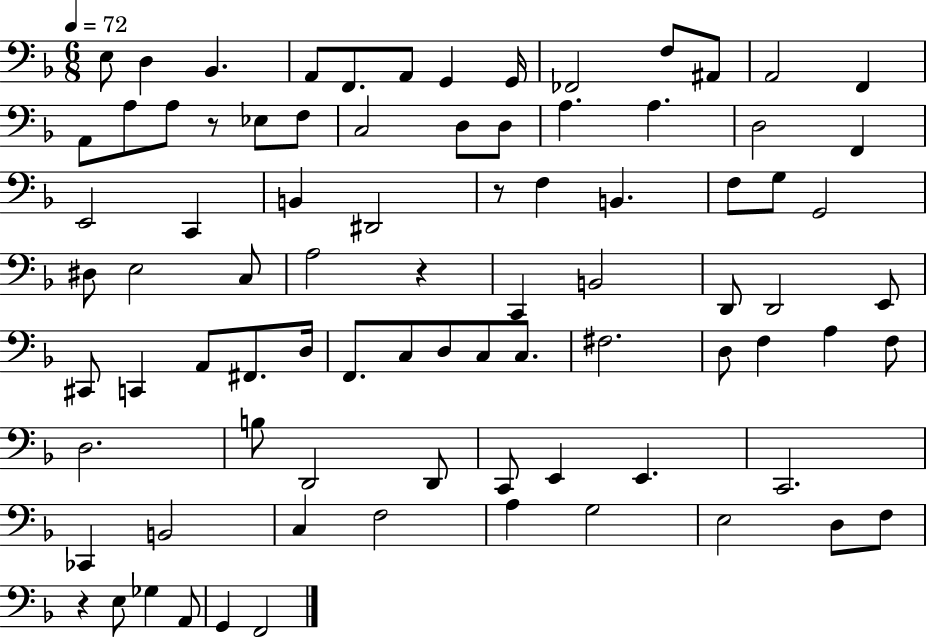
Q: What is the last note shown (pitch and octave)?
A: F2